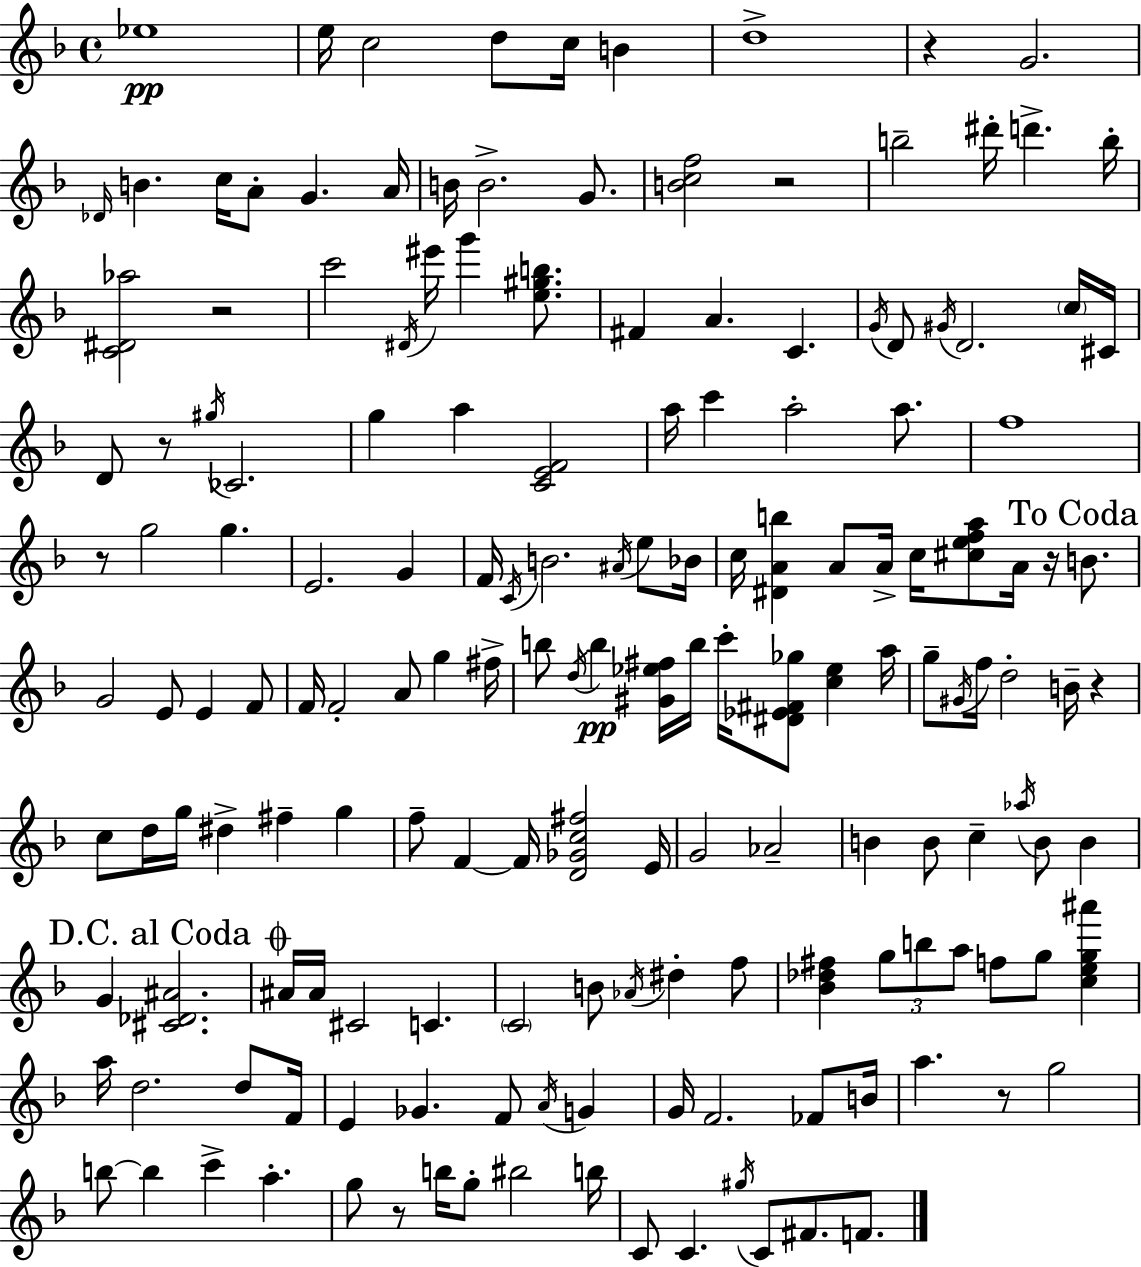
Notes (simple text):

Eb5/w E5/s C5/h D5/e C5/s B4/q D5/w R/q G4/h. {Db4/s} B4/q. C5/s A4/e G4/q. A4/s B4/s B4/h. G4/e. [B4,C5,F5]/h R/h B5/h D#6/s D6/q. B5/s [C4,D#4,Ab5]/h R/h C6/h {D#4/s} E#6/s G6/q [E5,G#5,B5]/e. F#4/q A4/q. C4/q. {G4/s} D4/e {G#4/s} D4/h. C5/s C#4/s D4/e R/e {G#5/s} Cb4/h. G5/q A5/q [C4,E4,F4]/h A5/s C6/q A5/h A5/e. F5/w R/e G5/h G5/q. E4/h. G4/q F4/s {C4/s} B4/h. {A#4/s} E5/e Bb4/s C5/s [D#4,A4,B5]/q A4/e A4/s C5/s [C#5,E5,F5,A5]/e A4/s R/s B4/e. G4/h E4/e E4/q F4/e F4/s F4/h A4/e G5/q F#5/s B5/e {D5/s} B5/q [G#4,Eb5,F#5]/s B5/s C6/s [D#4,Eb4,F#4,Gb5]/e [C5,Eb5]/q A5/s G5/e {G#4/s} F5/s D5/h B4/s R/q C5/e D5/s G5/s D#5/q F#5/q G5/q F5/e F4/q F4/s [D4,Gb4,C5,F#5]/h E4/s G4/h Ab4/h B4/q B4/e C5/q {Ab5/s} B4/e B4/q G4/q [C#4,Db4,A#4]/h. A#4/s A#4/s C#4/h C4/q. C4/h B4/e {Ab4/s} D#5/q F5/e [Bb4,Db5,F#5]/q 3(G5/e B5/e A5/e) F5/e G5/e [C5,E5,G5,A#6]/q A5/s D5/h. D5/e F4/s E4/q Gb4/q. F4/e {A4/s} G4/q G4/s F4/h. Fb4/e B4/s A5/q. R/e G5/h B5/e B5/q C6/q A5/q. G5/e R/e B5/s G5/e B#5/h B5/s C4/e C4/q. {G#5/s} C4/e F#4/e. F4/e.